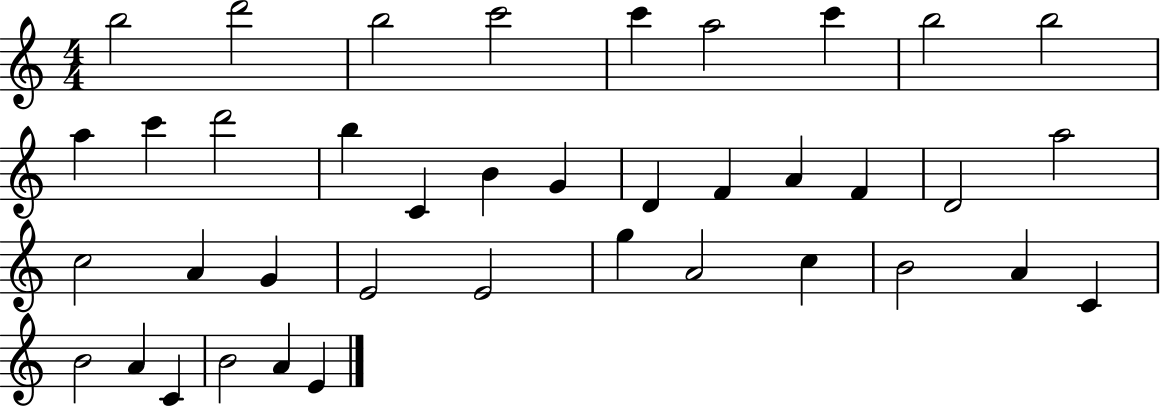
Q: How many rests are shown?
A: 0